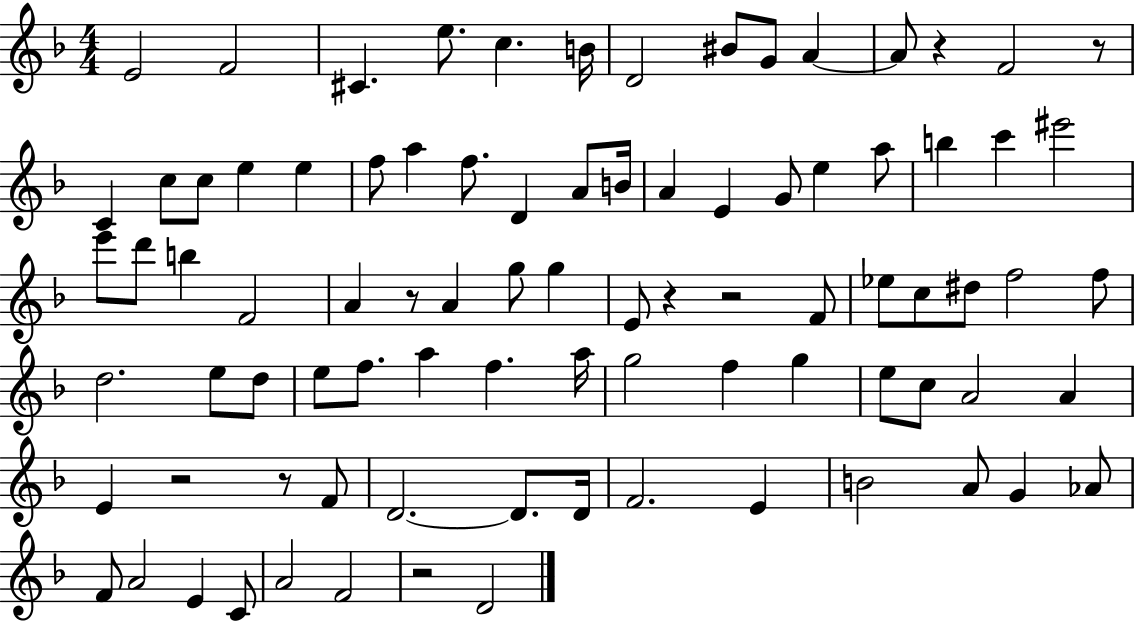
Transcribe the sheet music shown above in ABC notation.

X:1
T:
M:4/4
L:1/8
K:F
E4 F4 | ^C3 e3/2 =c3 =B/2 | D4 ^B G A2- | A z2 F4 z |
C2 c c e2 e2 | f a2 f3/2 D2 A =B/2 | A2 E2 G e2 a | =b2 c'2 ^e'4 |
e' d' =b2 F4 | A2 z A2 g g2 | E z2 z4 F | _e c ^d f4 f |
d6 e d | e f3/2 a2 f3 a/2 | g4 f2 g2 | e c A4 A2 |
E2 z4 z F | D6- D3/2 D/2 | F6 E2 | =B4 A G2 _A |
F A4 E2 C | A4 F4 | z4 D4 |]